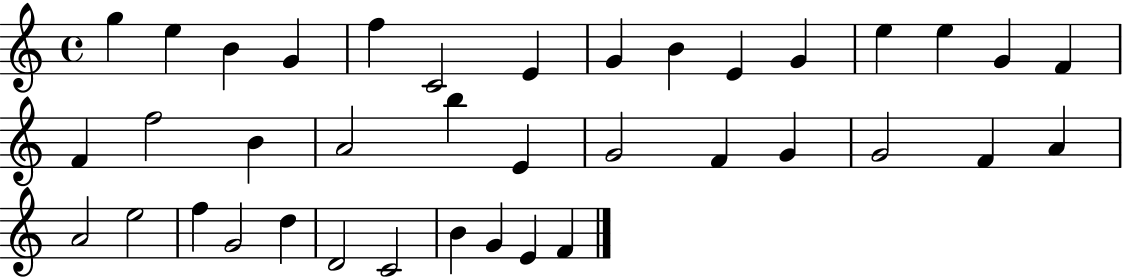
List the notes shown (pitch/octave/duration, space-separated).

G5/q E5/q B4/q G4/q F5/q C4/h E4/q G4/q B4/q E4/q G4/q E5/q E5/q G4/q F4/q F4/q F5/h B4/q A4/h B5/q E4/q G4/h F4/q G4/q G4/h F4/q A4/q A4/h E5/h F5/q G4/h D5/q D4/h C4/h B4/q G4/q E4/q F4/q